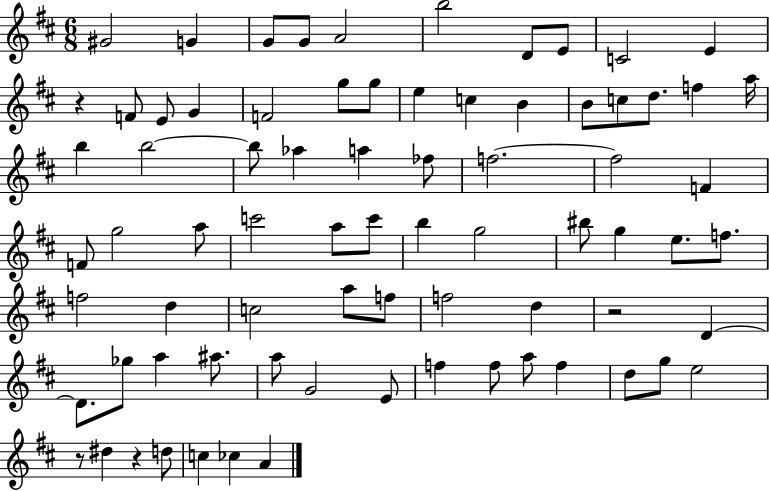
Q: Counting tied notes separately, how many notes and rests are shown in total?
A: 76